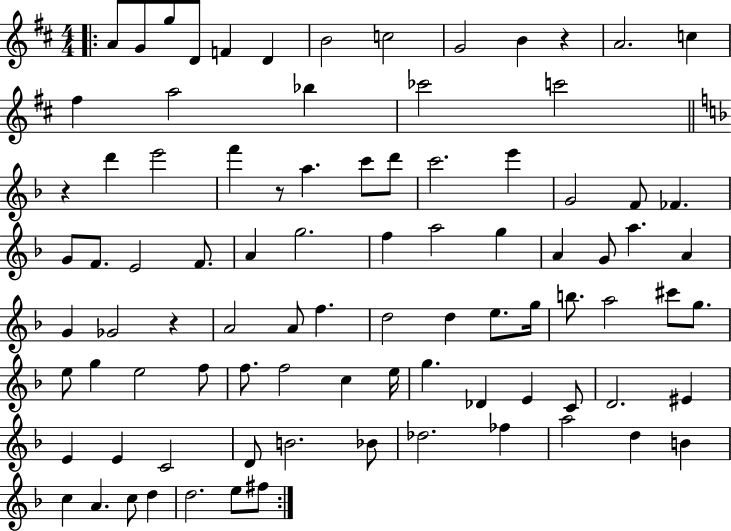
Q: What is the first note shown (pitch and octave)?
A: A4